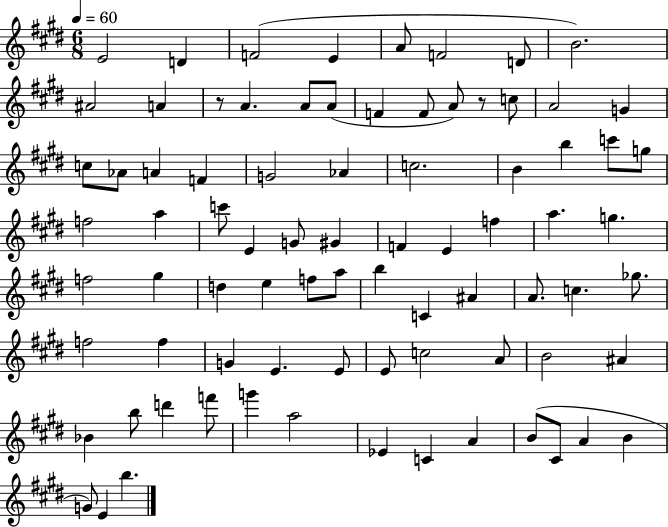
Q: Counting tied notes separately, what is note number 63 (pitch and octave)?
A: A#4